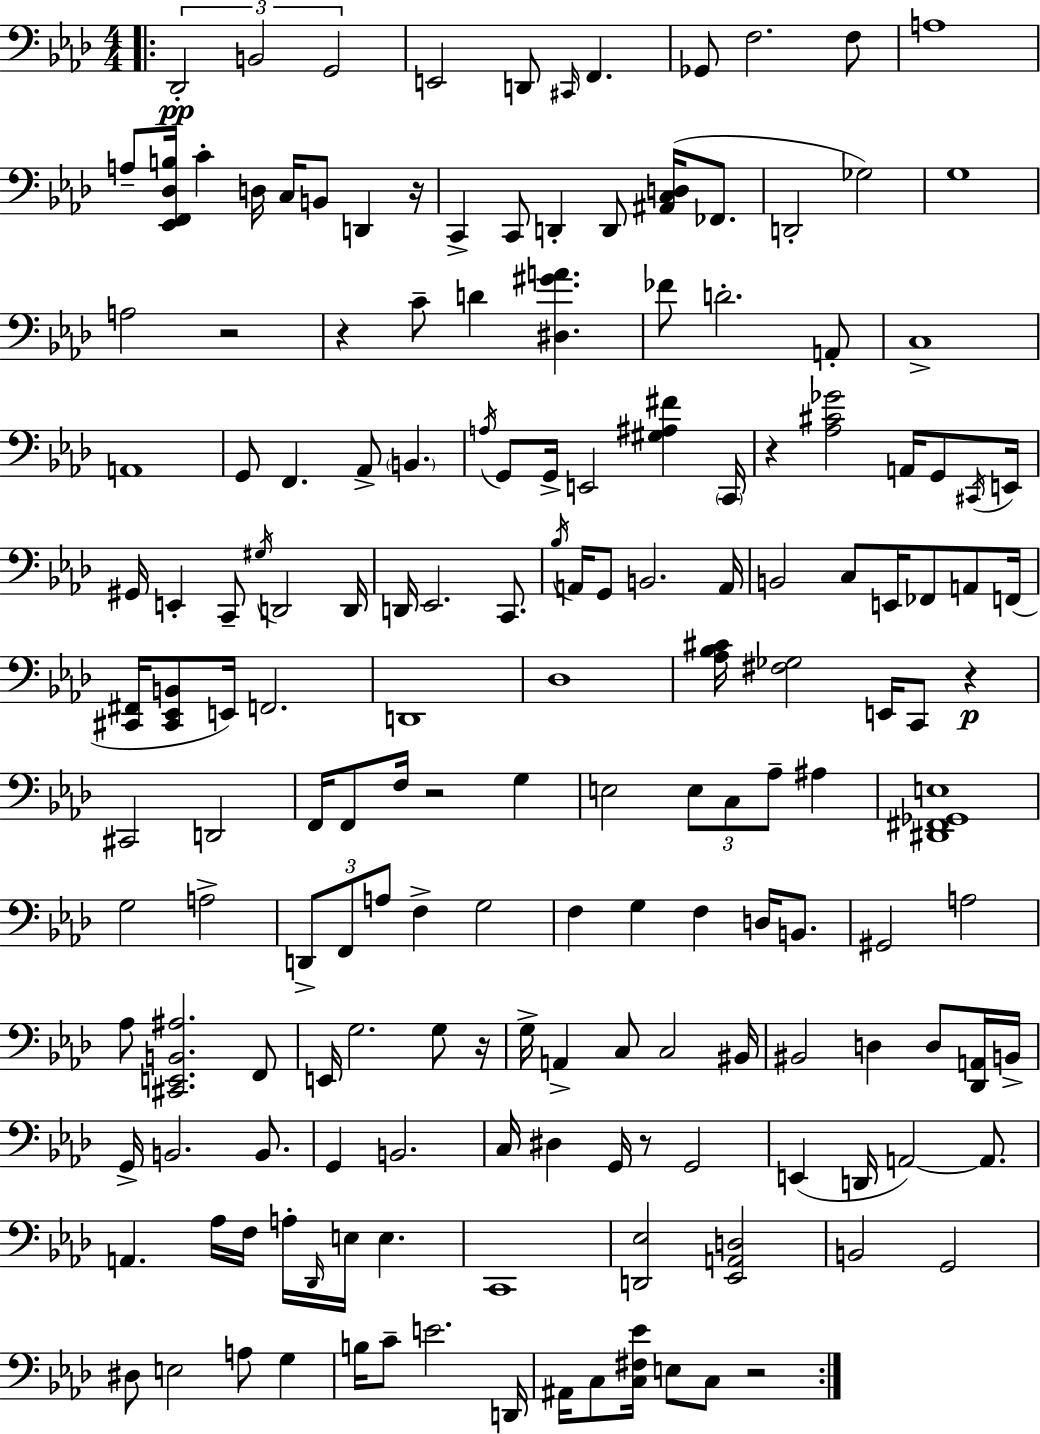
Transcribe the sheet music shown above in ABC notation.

X:1
T:
M:4/4
L:1/8
K:Ab clef=bass
|: (3!pp!.D,,4 =B,,4 G,,4 | =E,,4 =D,, {^C,,/2} F,,3 | _G,, F,6 F, | =A,8 |
!tenuto!=A, [E,,F,,D,=B,]/2 .C2 =D,/2 C,/2 =B,, =D,,2 z/2 | !accent!C,,2 C,, .=D,,2 =D,, ([^A,,C,=D,]/2 _F,,3/2 | .=D,,4 _G,4) | G,8 |
=A,4 z4 | z2 !tenuto!C =D2 [^D,^G=A]3 | _F .=D6 .=A,, | !accent!C,8 |
=A,,8 | G,, F,,3 !accent!A,, =B,,3 | {/=A,/2} G,, !accent!G,,/2 =E,,4 [^G,^A,^F]2 C,,/2 | z2 [A,^C_G]4 =A,,/2 =G,, {/^C,,/2} =E,,/2 |
^G,,/2 .=E,,2 !tenuto!C,, {/^G,/2} =D,,4 =D,,/2 | =D,,/2 E,,6 C,,3/2 | {/B,/2} =A,,/2 G,, =B,,6 =A,,/2 | =B,,4 C, =E,,/2 _F,, =A,, (=F,,/2 |
[^C,,^F,,]/2 [^C,,E,,=B,,] =E,,/2) =F,,6 | =D,,8 | D,8 | [A,B,^C]/2 [^F,_G,]4 =E,,/2 =C,, !p!z2 |
^C,,4 =D,,4 | F,,/2 F,, F,/2 z4 G,2 | =E,4 (3=E, C, !tenuto!A, ^A,2 | [^D,,^F,,_G,,=E,]8 |
G,4 !accent!=A,4 | (3!accent!=D,, F,, =A, !accent!F,2 G,4 | F,2 G,2 F,2 =D,/2 =B,,3/2 | ^G,,4 =A,4 |
A, [^C,,=E,,=B,,^A,]6 F,, | =E,,/2 G,6 G, z/2 | !accent!G,/2 !accent!=A,,2 C, C,4 ^B,,/2 | ^B,,4 =D,2 =D, [_D,,=A,,]/2 !accent!=B,,/2 |
!accent!G,,/2 =B,,6 =B,,3/2 | G,,2 =B,,6 | C,/2 ^D,2 G,,/2 z G,,4 | (=E,,2 =D,,/2 =A,,4-) =A,,3/2 |
=A,,3 _A,/2 F,/2 .=A,/2 {D,,/2} =E,/2 =E,3 | C,,8 | [=D,,E,]4 [E,,=A,,=D,]4 | =B,,4 G,,4 |
^D, =E,4 =A, G,2 | =B,/2 !tenuto!C =E6 =D,,/2 | ^A,,/2 C, [C,^F,E]/2 =E, C, z4 :|